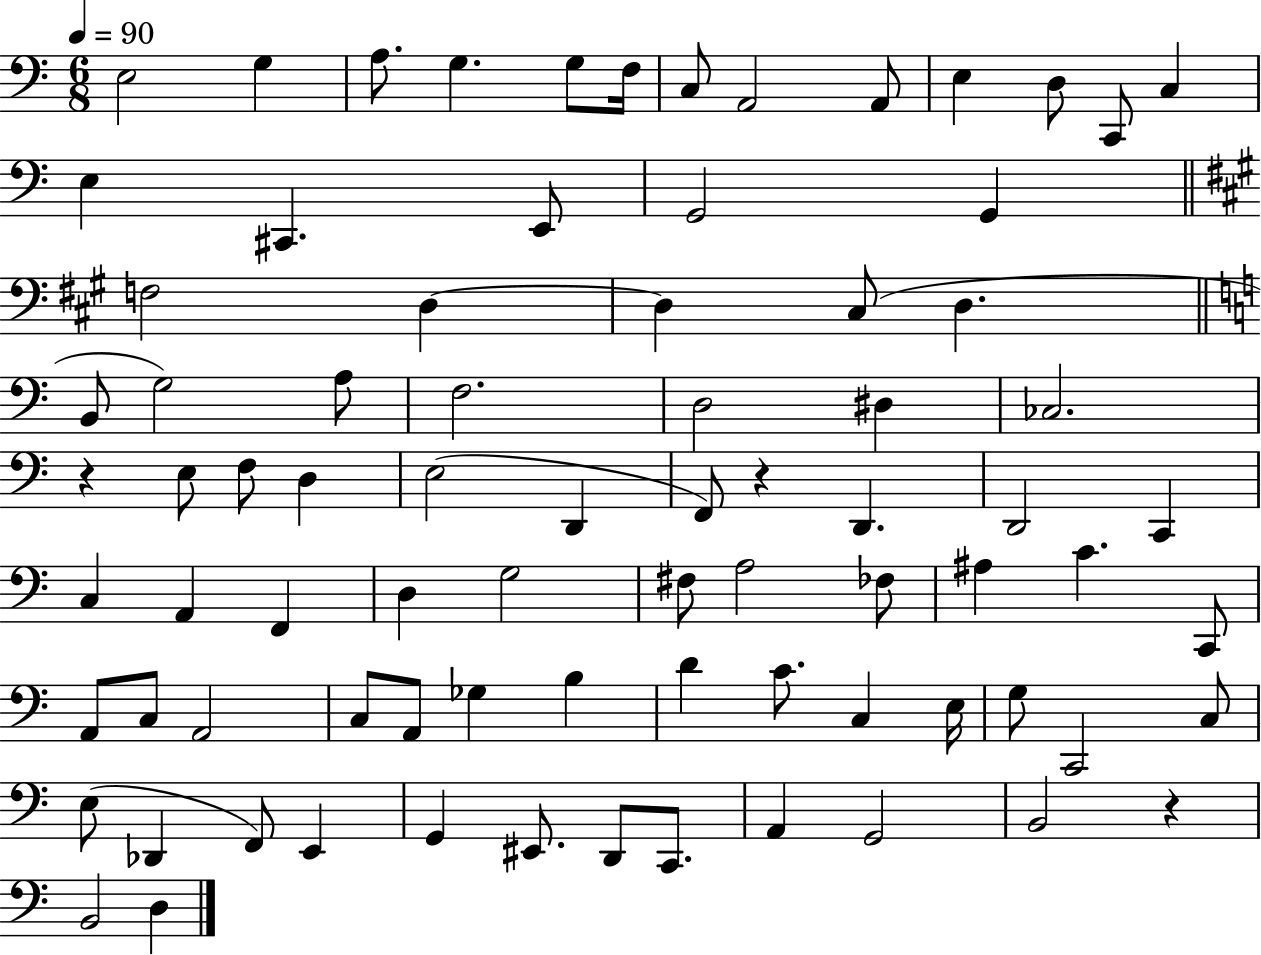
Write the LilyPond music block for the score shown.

{
  \clef bass
  \numericTimeSignature
  \time 6/8
  \key c \major
  \tempo 4 = 90
  e2 g4 | a8. g4. g8 f16 | c8 a,2 a,8 | e4 d8 c,8 c4 | \break e4 cis,4. e,8 | g,2 g,4 | \bar "||" \break \key a \major f2 d4~ | d4 cis8( d4. | \bar "||" \break \key c \major b,8 g2) a8 | f2. | d2 dis4 | ces2. | \break r4 e8 f8 d4 | e2( d,4 | f,8) r4 d,4. | d,2 c,4 | \break c4 a,4 f,4 | d4 g2 | fis8 a2 fes8 | ais4 c'4. c,8 | \break a,8 c8 a,2 | c8 a,8 ges4 b4 | d'4 c'8. c4 e16 | g8 c,2 c8 | \break e8( des,4 f,8) e,4 | g,4 eis,8. d,8 c,8. | a,4 g,2 | b,2 r4 | \break b,2 d4 | \bar "|."
}